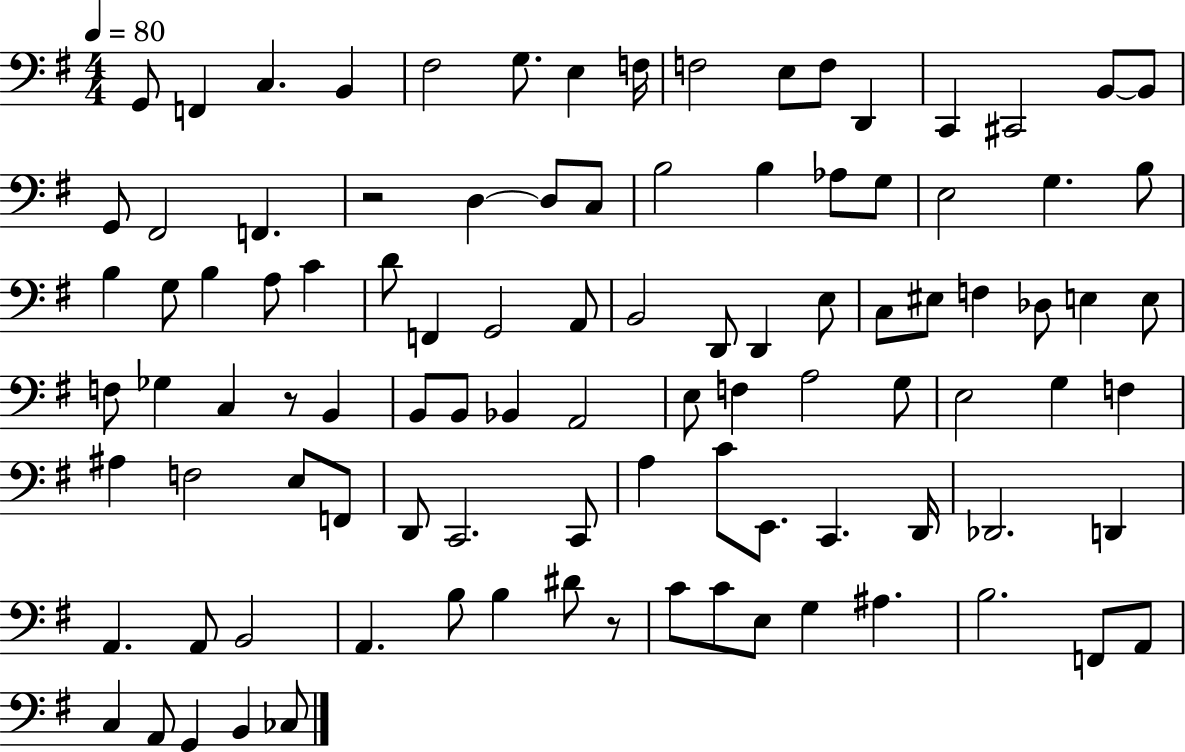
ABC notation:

X:1
T:
M:4/4
L:1/8
Q:1/4=80
K:G clef=bass
G,, =F,,2 C,3 B,,2 | F,4 G,3/2 E,2 =F,/2 | =F,4 E, =F, D,,2 | C,,2 ^C,,4 B,,- B,, |
G,, F,,4 =F,,3 | z4 D,2- D, C, | B,4 B,2 _A, G, | E,4 G,3 B, |
B,2 G, B,2 A, C2 | D =F,,2 G,,4 A,, | B,,4 D,, D,,2 E, | C, ^E, =F,2 _D, =E,2 =E, |
=F, _G,2 C,2 z B,,2 | B,, B,, _B,,2 A,,4 | E, =F,2 A,4 G, | E,4 G,2 =F,2 |
^A,2 =F,4 E, =F,, | D,, C,,6 C,, | A,2 C E,,3/2 C,,3 D,,/2 | _D,,6 =D,,2 |
A,,3 A,, B,,4 | A,,3 B, B,2 ^D z | C C E, G,2 ^A,3 | B,6 =F,, A,, |
C,2 A,, G,,2 B,,2 _C, |]